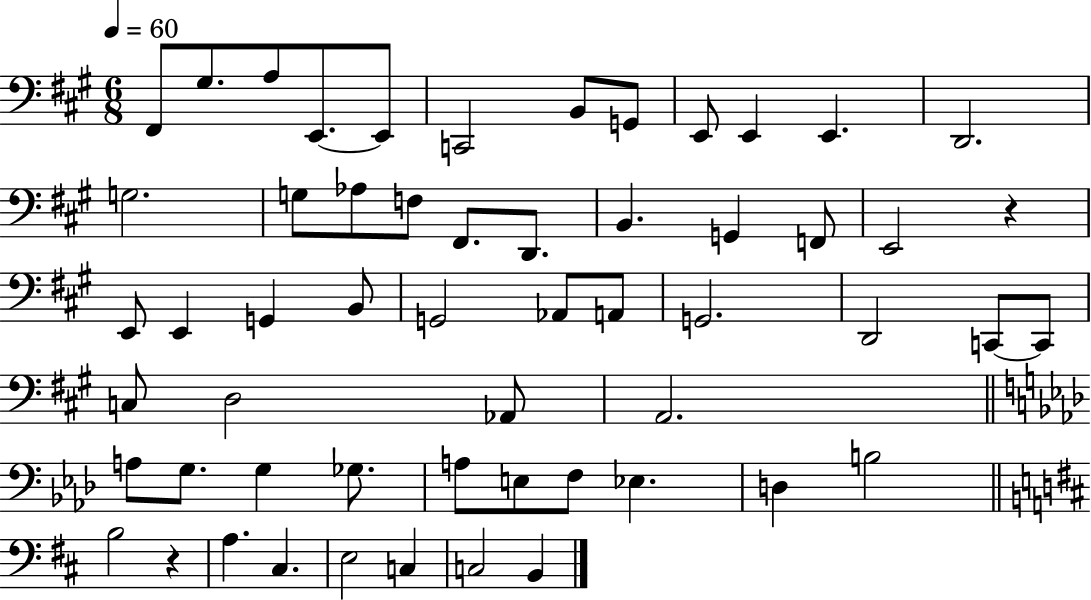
X:1
T:
M:6/8
L:1/8
Q:1/4=60
K:A clef=bass
F,, G,3/2 A, E,,3/2- E,, | =C,,4 B,, =G,, | E,, E,,2 E,,3 | D,,6 |
=G,6 | =G, _A, =F, ^F,,3/2 D,,3/2 | B,,3 =G,,2 =F,, | E,,4 z2 |
E,, E,,2 =G,,2 B,, | =G,,4 _A,, =A,, | =G,,6 | D,,4 =C,,- =C,, |
=C, D,4 _A,, | A,,6 ||
K:Ab clef=bass
=A, G,3/2 G,2 _G,3/2 | =A, =E, F, _E,3 | =D,2 =B,4 ||
K:D clef=bass
B,4 z2 | A,3 C,3 | E,4 =C,2 | =C,4 B,,2 |]